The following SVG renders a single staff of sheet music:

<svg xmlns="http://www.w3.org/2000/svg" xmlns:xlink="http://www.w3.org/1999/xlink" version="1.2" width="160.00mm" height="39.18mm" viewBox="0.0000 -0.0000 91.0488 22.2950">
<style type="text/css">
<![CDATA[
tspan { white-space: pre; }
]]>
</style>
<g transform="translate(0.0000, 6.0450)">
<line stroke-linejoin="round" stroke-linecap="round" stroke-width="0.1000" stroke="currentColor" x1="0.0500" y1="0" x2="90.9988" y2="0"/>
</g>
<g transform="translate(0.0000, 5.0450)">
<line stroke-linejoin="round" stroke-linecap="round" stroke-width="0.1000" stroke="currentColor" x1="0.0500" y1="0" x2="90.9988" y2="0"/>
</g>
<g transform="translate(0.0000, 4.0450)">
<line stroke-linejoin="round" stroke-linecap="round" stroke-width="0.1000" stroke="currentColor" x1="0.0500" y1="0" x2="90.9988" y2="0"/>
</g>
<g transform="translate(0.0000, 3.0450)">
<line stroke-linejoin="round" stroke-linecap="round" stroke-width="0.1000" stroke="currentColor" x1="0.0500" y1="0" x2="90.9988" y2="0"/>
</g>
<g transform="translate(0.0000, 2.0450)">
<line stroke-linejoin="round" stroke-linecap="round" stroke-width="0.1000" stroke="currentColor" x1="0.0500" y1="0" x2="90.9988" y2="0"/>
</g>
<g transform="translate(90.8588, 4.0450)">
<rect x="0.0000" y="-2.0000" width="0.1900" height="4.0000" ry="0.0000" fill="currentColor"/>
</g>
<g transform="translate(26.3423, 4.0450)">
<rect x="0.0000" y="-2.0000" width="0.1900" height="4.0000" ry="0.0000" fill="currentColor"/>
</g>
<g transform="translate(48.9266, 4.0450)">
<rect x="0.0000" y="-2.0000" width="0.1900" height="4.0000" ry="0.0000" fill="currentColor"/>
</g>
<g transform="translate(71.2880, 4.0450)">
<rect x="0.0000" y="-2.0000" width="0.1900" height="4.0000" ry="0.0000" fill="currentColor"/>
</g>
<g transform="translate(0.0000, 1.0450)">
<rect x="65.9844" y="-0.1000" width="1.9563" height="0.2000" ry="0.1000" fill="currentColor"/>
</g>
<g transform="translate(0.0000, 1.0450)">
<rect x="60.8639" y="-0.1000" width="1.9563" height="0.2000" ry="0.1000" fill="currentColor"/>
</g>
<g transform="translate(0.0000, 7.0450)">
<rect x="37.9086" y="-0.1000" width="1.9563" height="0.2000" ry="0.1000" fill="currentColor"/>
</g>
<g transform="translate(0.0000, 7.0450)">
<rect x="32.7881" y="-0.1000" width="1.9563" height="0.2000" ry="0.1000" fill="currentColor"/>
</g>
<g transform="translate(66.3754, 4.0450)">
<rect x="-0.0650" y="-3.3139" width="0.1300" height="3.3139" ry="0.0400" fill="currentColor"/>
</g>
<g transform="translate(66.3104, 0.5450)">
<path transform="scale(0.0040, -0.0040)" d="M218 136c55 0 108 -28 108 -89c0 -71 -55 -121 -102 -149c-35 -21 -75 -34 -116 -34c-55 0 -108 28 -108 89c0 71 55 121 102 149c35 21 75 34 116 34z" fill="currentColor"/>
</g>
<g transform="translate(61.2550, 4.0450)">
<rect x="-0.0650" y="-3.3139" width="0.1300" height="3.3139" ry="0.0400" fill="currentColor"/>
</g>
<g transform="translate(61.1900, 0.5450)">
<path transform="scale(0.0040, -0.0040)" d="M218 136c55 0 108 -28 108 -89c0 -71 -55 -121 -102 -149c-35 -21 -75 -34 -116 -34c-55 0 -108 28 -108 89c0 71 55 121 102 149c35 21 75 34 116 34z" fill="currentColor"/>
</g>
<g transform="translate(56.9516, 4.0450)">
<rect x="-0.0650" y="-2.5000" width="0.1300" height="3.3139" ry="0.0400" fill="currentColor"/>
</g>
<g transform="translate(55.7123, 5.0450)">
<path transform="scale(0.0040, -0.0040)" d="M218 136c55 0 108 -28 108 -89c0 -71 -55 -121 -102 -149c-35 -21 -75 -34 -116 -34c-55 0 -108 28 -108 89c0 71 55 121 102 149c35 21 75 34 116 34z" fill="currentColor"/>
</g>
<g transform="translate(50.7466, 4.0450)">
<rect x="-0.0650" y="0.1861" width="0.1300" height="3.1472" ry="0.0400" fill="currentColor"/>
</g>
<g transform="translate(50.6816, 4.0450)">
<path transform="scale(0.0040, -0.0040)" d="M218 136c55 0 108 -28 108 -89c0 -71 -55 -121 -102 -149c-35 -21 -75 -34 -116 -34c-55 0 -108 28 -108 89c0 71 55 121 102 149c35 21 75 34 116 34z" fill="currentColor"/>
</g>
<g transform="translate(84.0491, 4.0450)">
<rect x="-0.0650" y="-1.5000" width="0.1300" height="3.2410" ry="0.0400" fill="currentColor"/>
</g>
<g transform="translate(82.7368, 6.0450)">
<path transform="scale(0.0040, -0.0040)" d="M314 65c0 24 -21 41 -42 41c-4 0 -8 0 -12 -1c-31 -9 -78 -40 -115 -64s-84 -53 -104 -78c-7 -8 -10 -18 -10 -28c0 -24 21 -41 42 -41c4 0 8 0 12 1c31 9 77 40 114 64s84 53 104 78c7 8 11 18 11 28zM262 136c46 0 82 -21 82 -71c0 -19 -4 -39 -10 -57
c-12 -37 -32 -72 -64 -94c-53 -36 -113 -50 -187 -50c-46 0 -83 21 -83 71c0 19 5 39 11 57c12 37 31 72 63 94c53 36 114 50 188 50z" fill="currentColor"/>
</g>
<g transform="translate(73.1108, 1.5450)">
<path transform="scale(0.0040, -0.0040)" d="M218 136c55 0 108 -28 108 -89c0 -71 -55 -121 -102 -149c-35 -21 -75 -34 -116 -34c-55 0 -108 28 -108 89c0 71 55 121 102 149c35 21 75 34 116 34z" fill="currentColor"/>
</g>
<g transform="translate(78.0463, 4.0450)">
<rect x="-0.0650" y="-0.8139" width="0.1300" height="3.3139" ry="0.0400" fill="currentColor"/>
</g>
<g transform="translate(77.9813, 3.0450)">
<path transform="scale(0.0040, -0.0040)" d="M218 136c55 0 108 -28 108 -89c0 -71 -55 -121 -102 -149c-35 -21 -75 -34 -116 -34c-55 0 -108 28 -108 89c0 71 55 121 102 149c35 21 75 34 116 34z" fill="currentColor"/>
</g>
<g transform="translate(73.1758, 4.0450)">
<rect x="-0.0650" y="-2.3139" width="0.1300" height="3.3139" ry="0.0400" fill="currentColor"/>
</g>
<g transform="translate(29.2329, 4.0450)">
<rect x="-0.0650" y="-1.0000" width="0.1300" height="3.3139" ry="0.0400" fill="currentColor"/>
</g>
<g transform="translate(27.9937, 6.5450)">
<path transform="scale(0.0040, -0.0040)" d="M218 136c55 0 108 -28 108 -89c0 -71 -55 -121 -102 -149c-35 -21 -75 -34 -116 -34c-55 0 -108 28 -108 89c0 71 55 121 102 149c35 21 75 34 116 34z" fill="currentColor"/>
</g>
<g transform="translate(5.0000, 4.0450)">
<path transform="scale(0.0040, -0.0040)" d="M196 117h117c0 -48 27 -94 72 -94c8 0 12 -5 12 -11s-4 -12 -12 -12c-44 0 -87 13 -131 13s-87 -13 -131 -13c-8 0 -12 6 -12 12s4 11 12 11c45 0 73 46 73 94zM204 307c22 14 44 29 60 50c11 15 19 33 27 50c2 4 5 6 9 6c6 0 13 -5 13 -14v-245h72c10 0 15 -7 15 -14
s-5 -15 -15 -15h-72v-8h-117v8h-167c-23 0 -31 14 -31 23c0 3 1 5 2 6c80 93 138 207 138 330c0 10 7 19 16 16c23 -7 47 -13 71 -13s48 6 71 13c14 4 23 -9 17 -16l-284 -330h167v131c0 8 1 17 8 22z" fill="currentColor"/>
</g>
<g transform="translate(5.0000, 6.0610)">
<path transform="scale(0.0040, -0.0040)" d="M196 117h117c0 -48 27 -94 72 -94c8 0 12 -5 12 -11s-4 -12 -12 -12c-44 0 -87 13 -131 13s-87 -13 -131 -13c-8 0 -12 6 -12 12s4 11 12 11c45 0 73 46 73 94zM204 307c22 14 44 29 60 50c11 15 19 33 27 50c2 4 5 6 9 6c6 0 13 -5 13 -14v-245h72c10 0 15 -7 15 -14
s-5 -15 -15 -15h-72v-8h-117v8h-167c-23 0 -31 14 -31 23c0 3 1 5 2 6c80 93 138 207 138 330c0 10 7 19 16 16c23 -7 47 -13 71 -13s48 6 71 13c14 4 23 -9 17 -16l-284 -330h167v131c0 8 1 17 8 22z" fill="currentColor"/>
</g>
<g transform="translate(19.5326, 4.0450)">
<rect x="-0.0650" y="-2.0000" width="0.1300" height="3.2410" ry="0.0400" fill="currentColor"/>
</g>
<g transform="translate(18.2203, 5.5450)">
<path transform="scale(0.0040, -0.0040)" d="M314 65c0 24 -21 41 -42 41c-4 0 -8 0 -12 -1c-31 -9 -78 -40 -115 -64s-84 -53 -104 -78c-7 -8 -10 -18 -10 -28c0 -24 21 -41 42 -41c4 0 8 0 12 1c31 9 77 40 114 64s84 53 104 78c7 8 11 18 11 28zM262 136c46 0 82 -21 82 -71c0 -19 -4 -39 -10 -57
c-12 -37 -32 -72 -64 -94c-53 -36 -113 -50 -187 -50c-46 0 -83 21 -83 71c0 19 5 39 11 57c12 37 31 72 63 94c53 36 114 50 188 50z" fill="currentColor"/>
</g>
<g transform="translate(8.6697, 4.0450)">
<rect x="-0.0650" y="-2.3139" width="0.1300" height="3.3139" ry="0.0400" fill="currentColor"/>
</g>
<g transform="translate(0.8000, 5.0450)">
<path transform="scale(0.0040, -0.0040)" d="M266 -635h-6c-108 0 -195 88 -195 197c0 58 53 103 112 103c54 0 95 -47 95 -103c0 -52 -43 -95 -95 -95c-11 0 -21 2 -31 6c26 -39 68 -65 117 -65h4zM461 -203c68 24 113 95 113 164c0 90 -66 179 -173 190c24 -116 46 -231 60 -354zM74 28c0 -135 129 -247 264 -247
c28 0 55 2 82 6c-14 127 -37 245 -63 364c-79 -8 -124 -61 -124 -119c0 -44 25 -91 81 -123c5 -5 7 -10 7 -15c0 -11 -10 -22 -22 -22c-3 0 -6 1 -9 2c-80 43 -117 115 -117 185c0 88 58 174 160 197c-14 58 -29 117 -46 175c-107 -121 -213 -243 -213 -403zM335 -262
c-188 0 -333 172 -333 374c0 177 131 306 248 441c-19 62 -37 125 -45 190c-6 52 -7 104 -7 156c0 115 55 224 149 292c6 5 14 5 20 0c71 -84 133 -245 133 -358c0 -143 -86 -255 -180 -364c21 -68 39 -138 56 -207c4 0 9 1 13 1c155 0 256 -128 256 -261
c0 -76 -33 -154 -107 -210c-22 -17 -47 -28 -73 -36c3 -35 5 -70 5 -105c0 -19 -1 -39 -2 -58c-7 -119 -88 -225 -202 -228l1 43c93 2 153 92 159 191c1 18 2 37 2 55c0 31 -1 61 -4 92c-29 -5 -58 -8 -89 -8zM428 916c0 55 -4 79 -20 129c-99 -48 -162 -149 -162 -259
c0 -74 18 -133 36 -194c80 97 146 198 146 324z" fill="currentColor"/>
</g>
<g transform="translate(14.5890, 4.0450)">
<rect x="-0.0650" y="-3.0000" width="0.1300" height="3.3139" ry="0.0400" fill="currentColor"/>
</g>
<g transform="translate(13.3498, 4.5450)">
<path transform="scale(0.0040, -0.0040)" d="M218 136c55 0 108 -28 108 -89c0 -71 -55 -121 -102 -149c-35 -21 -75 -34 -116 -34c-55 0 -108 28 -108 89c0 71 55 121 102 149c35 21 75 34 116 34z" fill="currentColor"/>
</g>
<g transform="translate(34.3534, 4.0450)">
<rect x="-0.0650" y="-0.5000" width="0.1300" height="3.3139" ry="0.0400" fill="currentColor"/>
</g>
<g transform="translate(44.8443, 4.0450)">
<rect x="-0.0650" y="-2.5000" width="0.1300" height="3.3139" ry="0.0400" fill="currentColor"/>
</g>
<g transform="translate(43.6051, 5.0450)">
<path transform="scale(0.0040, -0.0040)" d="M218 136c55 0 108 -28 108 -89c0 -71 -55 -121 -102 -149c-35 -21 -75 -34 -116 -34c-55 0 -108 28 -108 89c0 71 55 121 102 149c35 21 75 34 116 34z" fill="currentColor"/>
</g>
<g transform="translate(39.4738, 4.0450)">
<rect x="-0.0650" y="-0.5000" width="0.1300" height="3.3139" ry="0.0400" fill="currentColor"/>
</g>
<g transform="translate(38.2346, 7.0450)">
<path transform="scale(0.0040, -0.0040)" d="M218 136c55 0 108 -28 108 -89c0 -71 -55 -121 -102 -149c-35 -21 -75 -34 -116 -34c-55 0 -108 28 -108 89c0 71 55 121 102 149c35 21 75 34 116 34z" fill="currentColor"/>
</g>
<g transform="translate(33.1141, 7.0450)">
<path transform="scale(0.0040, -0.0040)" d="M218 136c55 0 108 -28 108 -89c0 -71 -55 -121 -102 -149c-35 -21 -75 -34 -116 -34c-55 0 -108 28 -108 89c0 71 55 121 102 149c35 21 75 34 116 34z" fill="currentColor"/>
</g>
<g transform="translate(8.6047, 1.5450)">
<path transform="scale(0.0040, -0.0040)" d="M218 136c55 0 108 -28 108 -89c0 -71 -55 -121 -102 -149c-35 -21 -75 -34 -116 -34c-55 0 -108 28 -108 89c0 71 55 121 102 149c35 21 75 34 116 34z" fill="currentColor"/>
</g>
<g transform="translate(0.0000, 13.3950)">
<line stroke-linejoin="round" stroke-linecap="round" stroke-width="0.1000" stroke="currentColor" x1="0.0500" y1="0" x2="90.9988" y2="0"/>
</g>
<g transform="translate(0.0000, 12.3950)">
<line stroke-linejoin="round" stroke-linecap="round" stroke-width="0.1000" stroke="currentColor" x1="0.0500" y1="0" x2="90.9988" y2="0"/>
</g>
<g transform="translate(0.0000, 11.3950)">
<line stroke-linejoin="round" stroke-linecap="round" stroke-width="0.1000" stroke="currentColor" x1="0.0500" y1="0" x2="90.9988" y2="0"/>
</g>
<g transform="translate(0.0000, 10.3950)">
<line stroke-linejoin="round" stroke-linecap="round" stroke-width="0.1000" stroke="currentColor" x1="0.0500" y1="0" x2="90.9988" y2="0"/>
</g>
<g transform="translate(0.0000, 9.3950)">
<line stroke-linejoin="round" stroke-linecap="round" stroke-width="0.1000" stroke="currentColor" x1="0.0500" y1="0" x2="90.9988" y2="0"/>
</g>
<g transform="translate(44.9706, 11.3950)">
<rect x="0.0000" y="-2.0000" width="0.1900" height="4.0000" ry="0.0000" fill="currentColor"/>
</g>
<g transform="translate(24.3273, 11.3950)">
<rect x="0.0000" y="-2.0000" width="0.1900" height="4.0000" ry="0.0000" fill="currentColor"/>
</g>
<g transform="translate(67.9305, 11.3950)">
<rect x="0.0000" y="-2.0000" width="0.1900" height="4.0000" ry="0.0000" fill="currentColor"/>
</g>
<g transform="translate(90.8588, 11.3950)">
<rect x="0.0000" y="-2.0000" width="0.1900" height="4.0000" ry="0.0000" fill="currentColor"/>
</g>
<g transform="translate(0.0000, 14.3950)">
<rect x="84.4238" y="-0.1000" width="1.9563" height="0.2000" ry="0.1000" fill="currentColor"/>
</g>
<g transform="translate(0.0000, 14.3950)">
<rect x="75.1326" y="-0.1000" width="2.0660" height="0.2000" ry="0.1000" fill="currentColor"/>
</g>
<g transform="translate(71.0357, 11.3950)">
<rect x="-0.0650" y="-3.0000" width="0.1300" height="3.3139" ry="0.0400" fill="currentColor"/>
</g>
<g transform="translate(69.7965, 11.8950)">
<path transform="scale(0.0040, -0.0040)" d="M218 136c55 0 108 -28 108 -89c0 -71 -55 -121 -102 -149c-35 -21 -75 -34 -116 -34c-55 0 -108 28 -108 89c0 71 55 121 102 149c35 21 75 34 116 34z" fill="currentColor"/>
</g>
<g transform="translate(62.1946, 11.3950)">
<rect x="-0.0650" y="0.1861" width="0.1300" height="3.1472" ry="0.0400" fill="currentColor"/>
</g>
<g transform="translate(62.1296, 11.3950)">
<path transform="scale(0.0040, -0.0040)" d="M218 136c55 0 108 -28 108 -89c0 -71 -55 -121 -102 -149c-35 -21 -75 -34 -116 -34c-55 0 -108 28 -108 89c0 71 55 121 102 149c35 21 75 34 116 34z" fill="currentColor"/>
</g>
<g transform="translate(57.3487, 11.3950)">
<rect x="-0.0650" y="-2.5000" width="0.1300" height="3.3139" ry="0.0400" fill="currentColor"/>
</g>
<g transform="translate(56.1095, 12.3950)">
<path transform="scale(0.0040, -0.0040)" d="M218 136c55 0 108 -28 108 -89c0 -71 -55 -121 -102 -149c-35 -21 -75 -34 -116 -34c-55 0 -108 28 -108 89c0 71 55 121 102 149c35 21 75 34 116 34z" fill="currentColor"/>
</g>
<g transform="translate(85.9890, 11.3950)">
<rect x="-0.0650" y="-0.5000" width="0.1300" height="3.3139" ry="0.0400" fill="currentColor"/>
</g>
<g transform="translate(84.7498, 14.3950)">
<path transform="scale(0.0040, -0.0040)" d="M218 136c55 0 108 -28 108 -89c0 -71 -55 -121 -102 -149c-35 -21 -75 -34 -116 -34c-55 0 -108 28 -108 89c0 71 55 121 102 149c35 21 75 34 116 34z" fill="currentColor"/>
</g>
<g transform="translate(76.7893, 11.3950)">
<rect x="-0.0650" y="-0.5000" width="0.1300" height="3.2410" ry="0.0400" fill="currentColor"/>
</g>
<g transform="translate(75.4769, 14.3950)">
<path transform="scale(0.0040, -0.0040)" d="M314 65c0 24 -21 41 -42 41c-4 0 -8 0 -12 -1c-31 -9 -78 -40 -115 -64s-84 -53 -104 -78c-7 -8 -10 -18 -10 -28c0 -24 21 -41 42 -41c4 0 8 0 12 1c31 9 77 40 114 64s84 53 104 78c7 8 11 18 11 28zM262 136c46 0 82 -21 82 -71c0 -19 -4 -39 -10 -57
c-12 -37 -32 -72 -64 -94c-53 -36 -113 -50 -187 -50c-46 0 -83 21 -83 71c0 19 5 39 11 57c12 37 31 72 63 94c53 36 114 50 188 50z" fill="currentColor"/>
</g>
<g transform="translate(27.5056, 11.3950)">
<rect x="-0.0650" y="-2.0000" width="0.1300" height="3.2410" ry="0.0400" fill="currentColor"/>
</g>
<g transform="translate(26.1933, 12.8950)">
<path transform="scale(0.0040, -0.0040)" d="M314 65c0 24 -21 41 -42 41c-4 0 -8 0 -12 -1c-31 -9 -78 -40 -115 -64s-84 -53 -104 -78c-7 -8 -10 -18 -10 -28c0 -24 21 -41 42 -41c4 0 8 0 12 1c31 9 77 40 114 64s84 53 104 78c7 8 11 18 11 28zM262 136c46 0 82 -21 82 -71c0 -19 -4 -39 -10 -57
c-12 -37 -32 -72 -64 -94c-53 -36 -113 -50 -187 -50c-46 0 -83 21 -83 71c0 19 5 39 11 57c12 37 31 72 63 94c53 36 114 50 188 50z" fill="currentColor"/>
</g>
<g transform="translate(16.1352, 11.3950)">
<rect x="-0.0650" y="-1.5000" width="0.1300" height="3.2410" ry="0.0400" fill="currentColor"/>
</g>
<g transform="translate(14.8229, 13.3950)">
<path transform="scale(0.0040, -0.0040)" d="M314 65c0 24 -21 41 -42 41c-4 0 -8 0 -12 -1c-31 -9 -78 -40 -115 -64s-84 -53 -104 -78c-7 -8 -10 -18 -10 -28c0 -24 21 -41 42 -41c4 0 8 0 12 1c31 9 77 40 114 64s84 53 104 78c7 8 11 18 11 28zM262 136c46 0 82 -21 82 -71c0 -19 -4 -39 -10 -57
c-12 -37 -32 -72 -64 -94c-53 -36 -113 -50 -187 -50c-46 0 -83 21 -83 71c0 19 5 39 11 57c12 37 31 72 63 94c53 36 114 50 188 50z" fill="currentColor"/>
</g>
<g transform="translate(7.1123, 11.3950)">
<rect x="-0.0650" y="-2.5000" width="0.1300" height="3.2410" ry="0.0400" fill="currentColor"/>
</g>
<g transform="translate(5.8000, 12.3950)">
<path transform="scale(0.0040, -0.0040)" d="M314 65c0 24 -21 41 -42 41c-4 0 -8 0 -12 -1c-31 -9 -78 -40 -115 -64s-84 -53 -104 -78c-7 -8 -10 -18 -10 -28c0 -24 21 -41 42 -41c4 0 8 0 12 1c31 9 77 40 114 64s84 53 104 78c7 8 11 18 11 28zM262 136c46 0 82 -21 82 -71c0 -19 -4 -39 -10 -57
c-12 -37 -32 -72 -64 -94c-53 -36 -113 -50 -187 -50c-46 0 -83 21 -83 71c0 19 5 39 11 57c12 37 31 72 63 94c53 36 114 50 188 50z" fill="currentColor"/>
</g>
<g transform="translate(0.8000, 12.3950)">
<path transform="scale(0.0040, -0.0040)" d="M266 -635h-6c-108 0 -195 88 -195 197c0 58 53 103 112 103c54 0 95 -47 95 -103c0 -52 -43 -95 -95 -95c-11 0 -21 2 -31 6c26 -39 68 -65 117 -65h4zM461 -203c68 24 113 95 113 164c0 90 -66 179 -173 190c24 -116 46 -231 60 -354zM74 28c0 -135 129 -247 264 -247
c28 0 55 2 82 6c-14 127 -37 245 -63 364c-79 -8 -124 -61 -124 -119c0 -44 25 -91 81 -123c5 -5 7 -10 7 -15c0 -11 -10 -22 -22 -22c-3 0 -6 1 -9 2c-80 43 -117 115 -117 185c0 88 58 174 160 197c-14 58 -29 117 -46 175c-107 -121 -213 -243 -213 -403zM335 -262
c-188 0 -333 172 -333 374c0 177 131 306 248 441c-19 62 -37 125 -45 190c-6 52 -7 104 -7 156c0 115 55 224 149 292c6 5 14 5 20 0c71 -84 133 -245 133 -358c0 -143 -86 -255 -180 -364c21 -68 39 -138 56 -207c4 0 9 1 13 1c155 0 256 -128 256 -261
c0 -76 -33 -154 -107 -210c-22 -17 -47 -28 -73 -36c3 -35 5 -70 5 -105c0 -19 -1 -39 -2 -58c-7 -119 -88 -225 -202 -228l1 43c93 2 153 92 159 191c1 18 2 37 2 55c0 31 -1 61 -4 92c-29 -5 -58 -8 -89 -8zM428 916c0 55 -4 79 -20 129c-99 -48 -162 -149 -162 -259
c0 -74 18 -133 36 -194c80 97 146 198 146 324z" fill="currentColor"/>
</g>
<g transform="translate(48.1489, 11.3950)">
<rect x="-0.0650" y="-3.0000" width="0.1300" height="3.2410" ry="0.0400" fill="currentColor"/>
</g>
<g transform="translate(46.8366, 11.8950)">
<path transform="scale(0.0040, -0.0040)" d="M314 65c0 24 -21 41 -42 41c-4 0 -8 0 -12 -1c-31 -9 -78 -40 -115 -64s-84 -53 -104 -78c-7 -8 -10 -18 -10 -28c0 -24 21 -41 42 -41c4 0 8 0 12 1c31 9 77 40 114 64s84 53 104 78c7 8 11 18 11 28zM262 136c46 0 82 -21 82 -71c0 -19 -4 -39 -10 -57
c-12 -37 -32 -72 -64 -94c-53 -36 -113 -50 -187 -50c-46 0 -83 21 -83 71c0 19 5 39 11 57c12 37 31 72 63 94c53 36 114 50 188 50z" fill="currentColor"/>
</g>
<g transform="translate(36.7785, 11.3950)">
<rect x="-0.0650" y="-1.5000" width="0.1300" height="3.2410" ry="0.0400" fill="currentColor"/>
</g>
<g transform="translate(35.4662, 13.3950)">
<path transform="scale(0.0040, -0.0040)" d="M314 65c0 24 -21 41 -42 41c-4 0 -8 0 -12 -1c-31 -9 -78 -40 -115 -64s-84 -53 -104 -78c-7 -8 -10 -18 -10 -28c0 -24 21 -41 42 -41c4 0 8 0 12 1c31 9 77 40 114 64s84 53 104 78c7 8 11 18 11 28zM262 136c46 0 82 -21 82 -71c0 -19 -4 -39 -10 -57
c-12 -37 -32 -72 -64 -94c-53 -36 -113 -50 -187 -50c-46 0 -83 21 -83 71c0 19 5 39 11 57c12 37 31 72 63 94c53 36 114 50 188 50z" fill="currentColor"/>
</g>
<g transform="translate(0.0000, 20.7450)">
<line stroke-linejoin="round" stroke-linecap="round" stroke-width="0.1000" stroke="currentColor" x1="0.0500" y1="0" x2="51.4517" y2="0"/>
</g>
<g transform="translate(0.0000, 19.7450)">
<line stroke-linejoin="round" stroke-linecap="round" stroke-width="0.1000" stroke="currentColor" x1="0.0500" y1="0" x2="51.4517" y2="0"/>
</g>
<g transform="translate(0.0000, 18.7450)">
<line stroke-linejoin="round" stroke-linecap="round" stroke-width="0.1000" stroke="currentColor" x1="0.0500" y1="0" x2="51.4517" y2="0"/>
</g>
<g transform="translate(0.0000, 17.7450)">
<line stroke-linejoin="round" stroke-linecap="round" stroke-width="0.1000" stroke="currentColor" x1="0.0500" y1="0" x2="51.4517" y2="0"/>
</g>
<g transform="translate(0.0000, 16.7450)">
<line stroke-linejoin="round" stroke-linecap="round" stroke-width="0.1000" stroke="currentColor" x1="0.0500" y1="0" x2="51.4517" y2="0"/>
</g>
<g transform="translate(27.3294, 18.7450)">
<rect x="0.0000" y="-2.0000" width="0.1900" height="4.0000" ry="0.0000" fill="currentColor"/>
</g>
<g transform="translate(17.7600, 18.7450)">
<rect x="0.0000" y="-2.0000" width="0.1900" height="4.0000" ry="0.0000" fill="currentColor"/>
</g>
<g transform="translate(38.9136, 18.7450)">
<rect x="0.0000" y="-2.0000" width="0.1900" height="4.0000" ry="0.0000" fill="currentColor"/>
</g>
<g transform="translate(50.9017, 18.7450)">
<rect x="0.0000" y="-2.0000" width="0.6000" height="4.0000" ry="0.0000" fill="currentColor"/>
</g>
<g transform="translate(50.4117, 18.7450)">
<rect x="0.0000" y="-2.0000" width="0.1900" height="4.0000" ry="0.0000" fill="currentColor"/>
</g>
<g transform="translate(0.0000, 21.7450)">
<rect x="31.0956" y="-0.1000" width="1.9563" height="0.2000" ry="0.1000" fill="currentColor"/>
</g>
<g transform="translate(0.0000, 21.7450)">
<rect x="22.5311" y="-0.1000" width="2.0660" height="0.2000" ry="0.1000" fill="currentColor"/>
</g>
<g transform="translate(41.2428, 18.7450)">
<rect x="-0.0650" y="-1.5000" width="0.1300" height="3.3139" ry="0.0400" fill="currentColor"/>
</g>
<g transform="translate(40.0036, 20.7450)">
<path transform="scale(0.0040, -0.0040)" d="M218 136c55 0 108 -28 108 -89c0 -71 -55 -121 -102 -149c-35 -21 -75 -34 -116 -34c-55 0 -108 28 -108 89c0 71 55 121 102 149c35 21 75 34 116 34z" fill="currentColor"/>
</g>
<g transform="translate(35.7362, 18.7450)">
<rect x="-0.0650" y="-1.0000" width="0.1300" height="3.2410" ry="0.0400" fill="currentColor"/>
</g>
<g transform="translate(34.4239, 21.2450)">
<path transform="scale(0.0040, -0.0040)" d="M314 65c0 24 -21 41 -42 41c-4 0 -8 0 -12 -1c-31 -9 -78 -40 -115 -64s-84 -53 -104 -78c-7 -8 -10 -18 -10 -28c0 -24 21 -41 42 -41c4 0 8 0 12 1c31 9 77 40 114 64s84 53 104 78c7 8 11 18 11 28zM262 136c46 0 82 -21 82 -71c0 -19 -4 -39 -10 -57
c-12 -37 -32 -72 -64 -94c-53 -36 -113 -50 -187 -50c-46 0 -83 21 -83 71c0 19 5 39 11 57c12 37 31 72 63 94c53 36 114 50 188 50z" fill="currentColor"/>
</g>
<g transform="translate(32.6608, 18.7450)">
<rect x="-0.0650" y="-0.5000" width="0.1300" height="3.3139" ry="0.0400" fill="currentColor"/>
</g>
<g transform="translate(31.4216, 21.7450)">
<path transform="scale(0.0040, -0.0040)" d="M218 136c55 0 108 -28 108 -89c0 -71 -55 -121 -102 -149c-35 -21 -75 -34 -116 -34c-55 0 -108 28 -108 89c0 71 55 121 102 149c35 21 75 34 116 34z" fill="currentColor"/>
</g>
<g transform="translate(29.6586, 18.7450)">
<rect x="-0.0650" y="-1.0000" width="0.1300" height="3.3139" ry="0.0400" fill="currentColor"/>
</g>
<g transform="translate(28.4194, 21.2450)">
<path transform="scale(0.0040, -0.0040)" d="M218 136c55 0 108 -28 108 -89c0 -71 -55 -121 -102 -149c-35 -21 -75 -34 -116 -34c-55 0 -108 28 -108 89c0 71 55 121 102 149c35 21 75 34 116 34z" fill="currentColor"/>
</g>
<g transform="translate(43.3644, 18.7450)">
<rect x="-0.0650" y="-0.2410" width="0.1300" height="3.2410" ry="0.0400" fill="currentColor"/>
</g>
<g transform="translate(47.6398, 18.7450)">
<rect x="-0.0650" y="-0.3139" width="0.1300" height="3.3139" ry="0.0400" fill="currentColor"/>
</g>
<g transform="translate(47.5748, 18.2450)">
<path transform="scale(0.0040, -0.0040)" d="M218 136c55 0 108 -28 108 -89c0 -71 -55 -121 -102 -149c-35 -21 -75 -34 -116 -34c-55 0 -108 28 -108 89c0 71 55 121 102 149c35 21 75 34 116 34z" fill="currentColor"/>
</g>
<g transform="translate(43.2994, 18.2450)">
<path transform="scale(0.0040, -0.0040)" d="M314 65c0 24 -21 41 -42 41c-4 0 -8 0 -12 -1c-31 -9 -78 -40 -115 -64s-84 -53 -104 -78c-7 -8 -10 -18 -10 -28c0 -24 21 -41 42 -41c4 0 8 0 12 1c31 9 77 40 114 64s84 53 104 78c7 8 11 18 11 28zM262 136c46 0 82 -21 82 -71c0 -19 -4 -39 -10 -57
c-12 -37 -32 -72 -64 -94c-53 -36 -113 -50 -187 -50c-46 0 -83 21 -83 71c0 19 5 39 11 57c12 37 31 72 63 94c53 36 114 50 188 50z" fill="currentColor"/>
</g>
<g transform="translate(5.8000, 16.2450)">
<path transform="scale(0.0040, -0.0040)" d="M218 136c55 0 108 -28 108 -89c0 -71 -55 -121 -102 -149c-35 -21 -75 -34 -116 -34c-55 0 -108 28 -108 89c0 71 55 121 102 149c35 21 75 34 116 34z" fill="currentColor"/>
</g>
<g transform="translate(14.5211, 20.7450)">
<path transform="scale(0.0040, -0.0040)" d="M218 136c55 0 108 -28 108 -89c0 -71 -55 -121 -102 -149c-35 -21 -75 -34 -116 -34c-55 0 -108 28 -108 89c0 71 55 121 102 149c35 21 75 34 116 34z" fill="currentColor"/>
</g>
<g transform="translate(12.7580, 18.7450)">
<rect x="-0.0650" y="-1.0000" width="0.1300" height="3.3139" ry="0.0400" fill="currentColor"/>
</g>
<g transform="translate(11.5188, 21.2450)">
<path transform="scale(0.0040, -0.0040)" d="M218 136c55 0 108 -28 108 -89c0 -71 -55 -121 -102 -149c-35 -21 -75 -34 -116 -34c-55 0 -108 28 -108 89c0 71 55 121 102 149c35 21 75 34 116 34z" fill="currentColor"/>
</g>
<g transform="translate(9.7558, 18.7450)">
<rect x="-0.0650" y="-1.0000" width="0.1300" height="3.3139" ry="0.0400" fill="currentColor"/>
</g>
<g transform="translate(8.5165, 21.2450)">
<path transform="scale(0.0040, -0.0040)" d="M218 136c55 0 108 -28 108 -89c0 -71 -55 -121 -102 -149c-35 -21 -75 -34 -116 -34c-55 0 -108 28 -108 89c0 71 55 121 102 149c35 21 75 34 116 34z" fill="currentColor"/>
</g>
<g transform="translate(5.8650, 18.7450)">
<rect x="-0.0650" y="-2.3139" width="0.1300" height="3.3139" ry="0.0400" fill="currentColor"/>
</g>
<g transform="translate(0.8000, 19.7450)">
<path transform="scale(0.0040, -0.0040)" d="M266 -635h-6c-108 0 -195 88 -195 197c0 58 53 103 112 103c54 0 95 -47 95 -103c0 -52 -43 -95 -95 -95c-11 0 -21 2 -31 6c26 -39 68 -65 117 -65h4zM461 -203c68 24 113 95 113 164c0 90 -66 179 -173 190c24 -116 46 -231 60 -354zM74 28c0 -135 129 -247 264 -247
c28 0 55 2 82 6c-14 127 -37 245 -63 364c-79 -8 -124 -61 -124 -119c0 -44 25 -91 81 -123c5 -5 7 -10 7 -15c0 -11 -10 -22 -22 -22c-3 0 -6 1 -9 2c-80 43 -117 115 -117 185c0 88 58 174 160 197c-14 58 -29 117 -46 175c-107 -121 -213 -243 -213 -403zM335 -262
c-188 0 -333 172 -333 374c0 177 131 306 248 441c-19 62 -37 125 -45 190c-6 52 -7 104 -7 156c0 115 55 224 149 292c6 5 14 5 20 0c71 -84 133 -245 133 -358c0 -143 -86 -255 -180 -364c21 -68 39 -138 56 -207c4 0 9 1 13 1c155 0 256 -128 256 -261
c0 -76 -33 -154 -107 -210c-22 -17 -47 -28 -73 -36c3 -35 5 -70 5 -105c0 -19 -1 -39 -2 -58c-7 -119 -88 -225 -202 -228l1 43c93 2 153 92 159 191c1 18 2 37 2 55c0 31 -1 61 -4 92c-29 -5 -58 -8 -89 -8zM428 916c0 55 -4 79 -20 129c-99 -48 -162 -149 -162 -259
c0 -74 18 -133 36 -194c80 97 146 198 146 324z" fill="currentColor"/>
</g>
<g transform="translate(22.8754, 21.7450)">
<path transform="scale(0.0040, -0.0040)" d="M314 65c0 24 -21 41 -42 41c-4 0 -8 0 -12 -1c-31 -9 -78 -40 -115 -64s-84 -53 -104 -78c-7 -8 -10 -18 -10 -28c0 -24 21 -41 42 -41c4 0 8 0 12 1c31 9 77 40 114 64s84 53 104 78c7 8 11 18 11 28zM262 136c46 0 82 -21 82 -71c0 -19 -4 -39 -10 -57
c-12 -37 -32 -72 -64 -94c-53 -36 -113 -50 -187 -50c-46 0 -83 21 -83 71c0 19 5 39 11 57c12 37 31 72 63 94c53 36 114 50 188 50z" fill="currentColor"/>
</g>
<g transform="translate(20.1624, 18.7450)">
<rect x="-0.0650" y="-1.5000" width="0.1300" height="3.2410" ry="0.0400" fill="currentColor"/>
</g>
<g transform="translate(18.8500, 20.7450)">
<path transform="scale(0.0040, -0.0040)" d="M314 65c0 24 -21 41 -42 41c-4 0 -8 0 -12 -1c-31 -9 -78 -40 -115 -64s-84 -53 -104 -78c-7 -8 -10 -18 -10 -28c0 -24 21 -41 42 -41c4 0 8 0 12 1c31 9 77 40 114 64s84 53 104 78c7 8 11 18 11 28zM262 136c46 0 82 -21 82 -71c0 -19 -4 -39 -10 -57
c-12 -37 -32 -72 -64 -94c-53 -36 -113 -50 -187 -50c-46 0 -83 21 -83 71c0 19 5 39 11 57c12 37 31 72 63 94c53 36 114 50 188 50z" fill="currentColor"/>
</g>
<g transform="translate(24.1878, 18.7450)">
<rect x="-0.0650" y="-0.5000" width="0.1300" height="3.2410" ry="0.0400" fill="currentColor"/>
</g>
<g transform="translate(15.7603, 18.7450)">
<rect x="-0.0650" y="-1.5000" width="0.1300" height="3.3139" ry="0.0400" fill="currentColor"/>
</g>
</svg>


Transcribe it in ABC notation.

X:1
T:
M:4/4
L:1/8
K:C
g2 A2 F4 | D2 C2 C2 G2 | B2 G2 b2 b2 | g2 d2 E4 |
G4 E4 | F4 E4 | A4 G2 B2 | A2 C4 C2 |
g2 D2 D2 E2 | E4 C4 | D2 C2 D4 | E2 c4 c2 |]